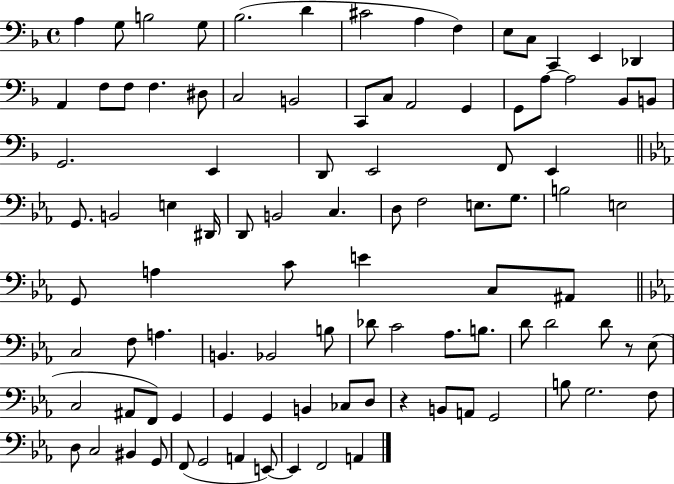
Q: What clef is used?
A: bass